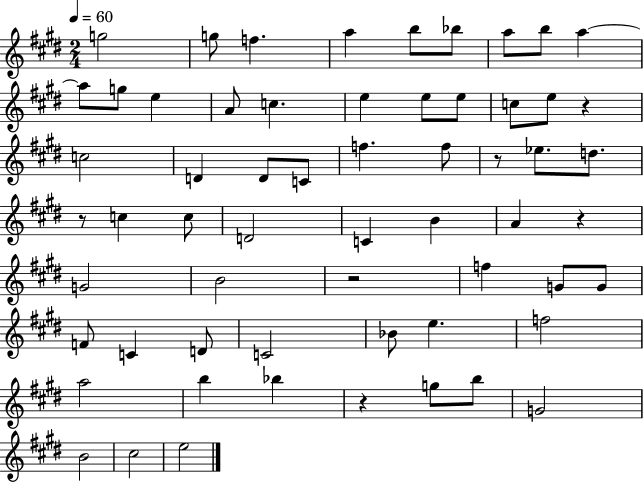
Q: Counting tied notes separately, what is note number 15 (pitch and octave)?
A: E5